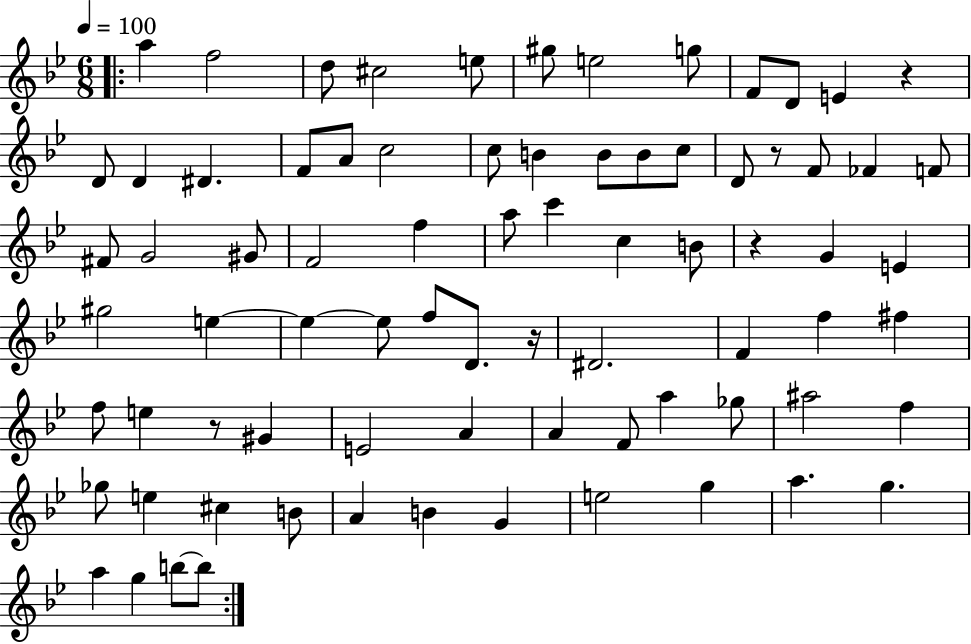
{
  \clef treble
  \numericTimeSignature
  \time 6/8
  \key bes \major
  \tempo 4 = 100
  \repeat volta 2 { \bar ".|:" a''4 f''2 | d''8 cis''2 e''8 | gis''8 e''2 g''8 | f'8 d'8 e'4 r4 | \break d'8 d'4 dis'4. | f'8 a'8 c''2 | c''8 b'4 b'8 b'8 c''8 | d'8 r8 f'8 fes'4 f'8 | \break fis'8 g'2 gis'8 | f'2 f''4 | a''8 c'''4 c''4 b'8 | r4 g'4 e'4 | \break gis''2 e''4~ | e''4~ e''8 f''8 d'8. r16 | dis'2. | f'4 f''4 fis''4 | \break f''8 e''4 r8 gis'4 | e'2 a'4 | a'4 f'8 a''4 ges''8 | ais''2 f''4 | \break ges''8 e''4 cis''4 b'8 | a'4 b'4 g'4 | e''2 g''4 | a''4. g''4. | \break a''4 g''4 b''8~ b''8 | }
}